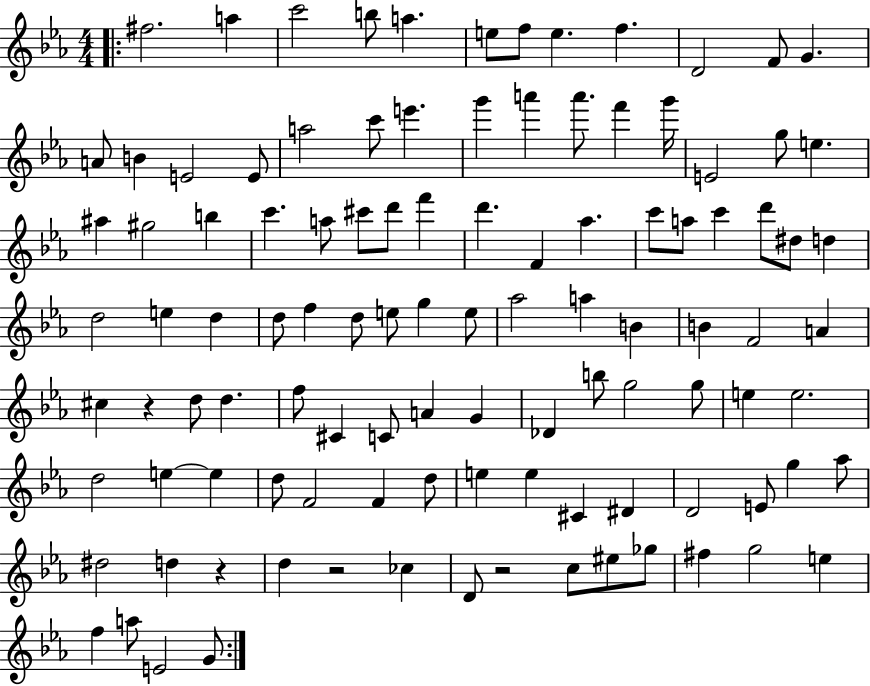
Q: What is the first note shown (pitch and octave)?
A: F#5